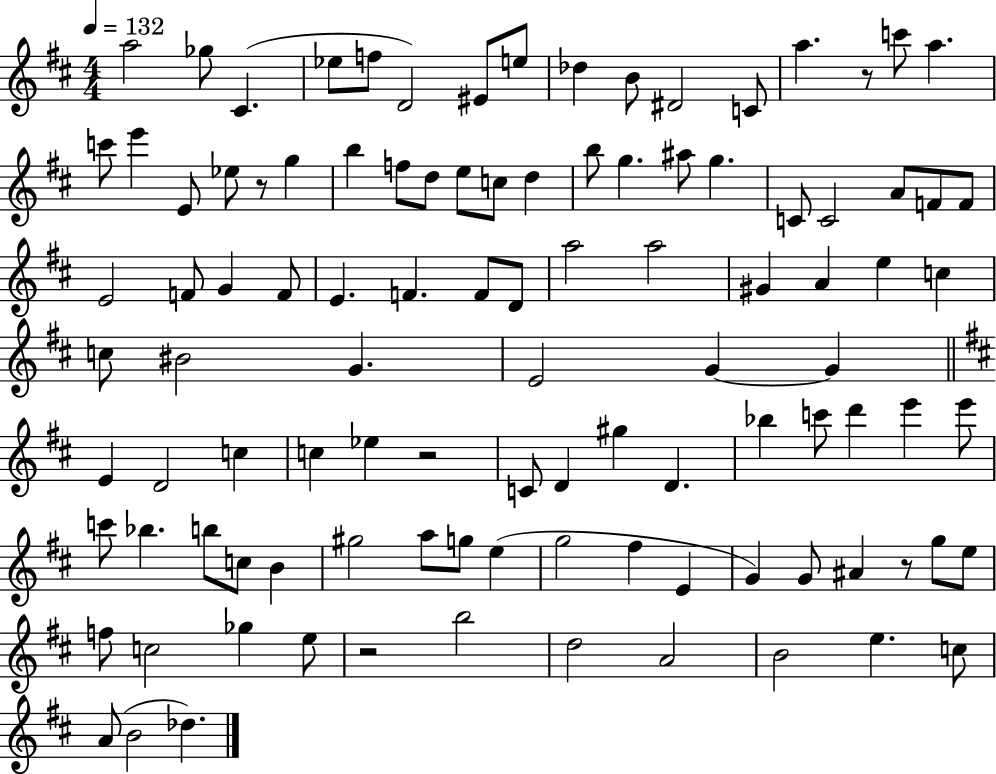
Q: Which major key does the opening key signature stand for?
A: D major